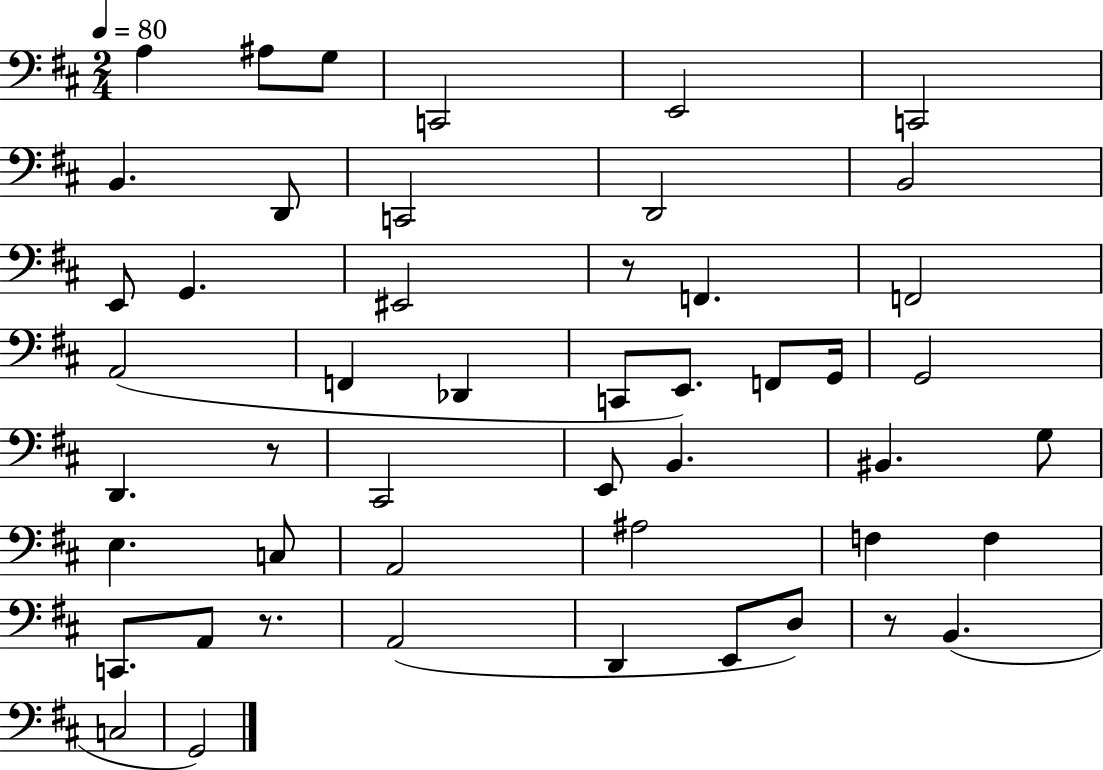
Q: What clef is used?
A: bass